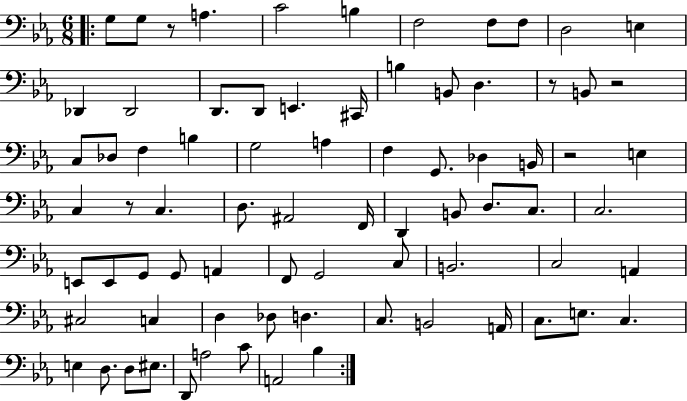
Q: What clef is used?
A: bass